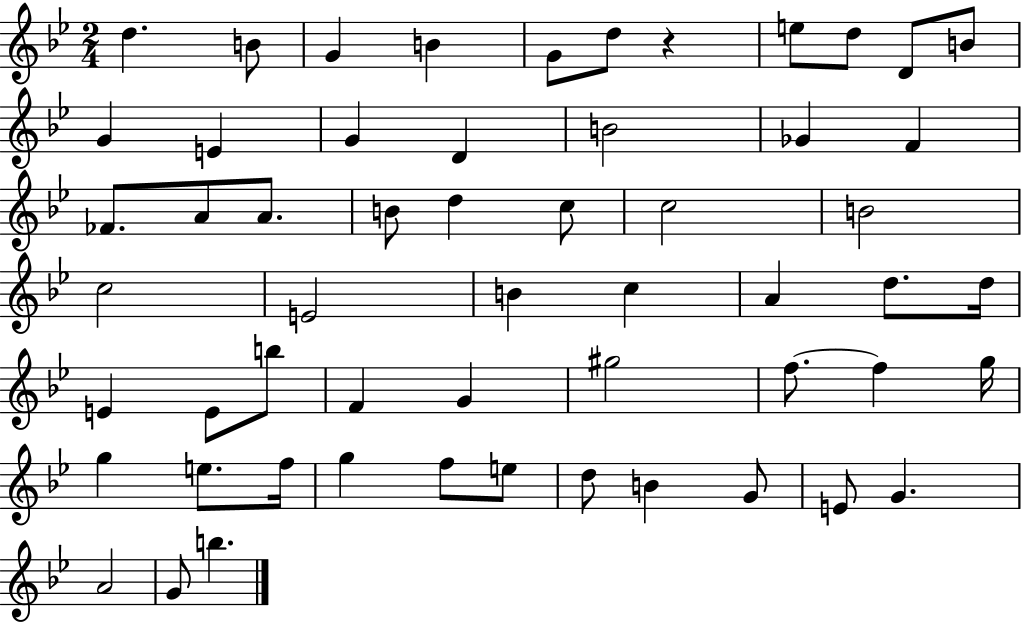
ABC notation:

X:1
T:
M:2/4
L:1/8
K:Bb
d3 =B | G2 =B2 | G d z2 | =e d D =B |
G2 =E2 | G2 D2 | =B4 | _G2 F2 |
_F3/2 A A3/2 | =B d2 c | c4 | =B4 |
c4 | =E4 | =B2 c2 | A2 d3/2 d/2 |
=E2 =E =b | F2 G2 | ^g4 | f3/2- f2 g/2 |
g2 =e3/2 f/2 | g2 f =e | d =B2 G | =E G3 |
A4 | G =b3 |]